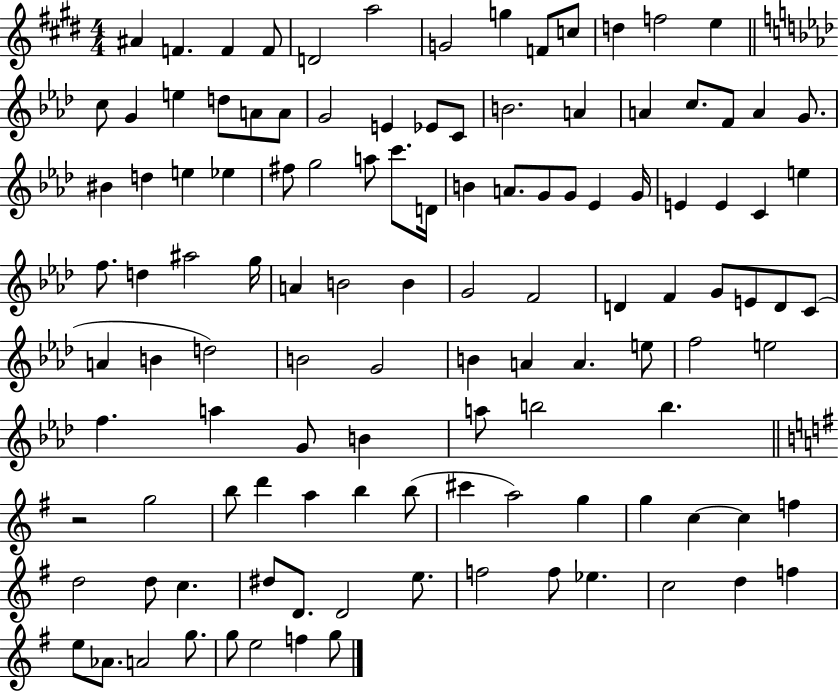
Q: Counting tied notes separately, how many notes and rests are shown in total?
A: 117